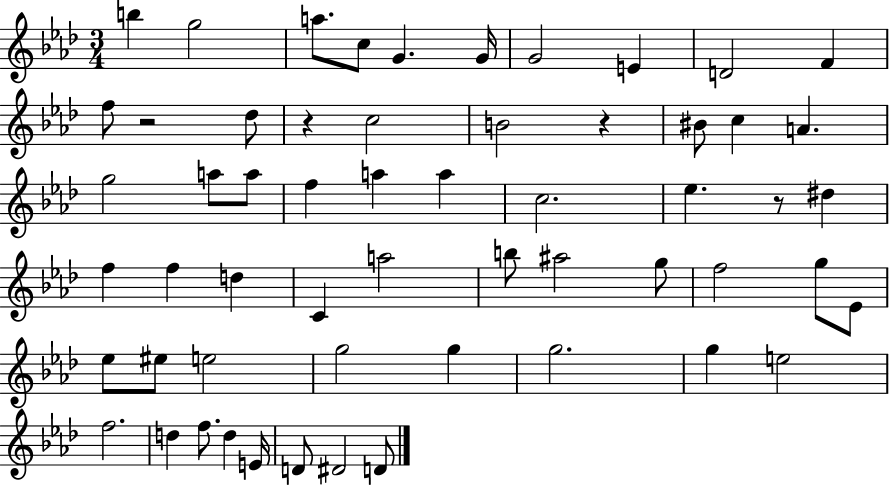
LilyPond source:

{
  \clef treble
  \numericTimeSignature
  \time 3/4
  \key aes \major
  b''4 g''2 | a''8. c''8 g'4. g'16 | g'2 e'4 | d'2 f'4 | \break f''8 r2 des''8 | r4 c''2 | b'2 r4 | bis'8 c''4 a'4. | \break g''2 a''8 a''8 | f''4 a''4 a''4 | c''2. | ees''4. r8 dis''4 | \break f''4 f''4 d''4 | c'4 a''2 | b''8 ais''2 g''8 | f''2 g''8 ees'8 | \break ees''8 eis''8 e''2 | g''2 g''4 | g''2. | g''4 e''2 | \break f''2. | d''4 f''8. d''4 e'16 | d'8 dis'2 d'8 | \bar "|."
}